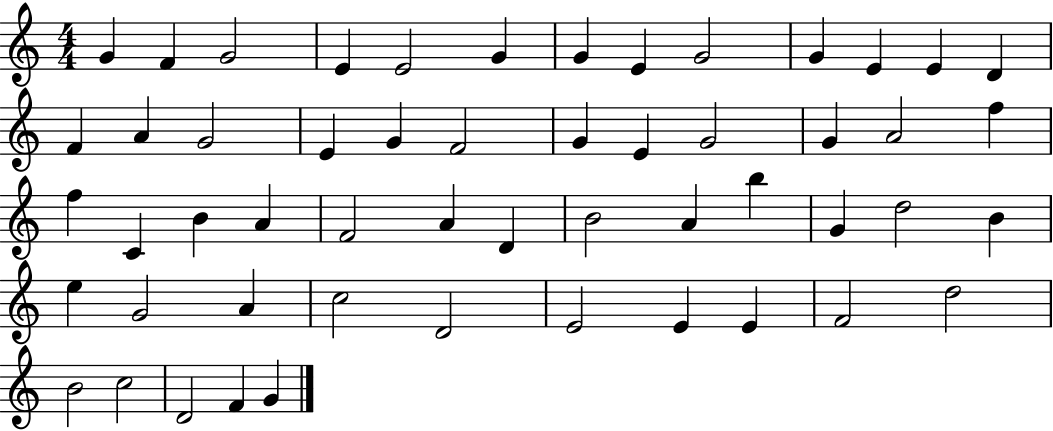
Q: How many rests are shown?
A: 0